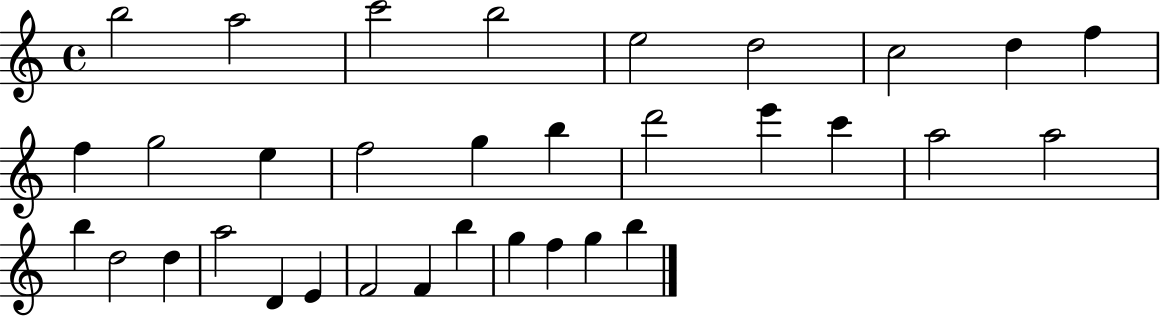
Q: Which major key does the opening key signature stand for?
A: C major